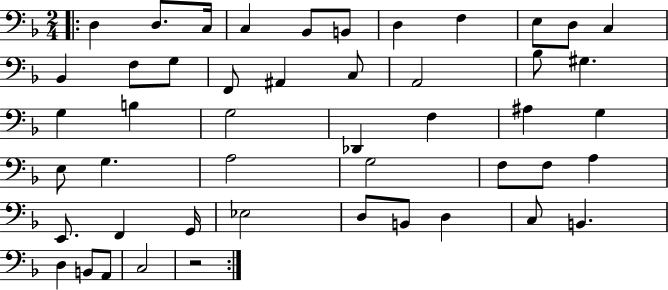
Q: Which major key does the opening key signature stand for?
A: F major